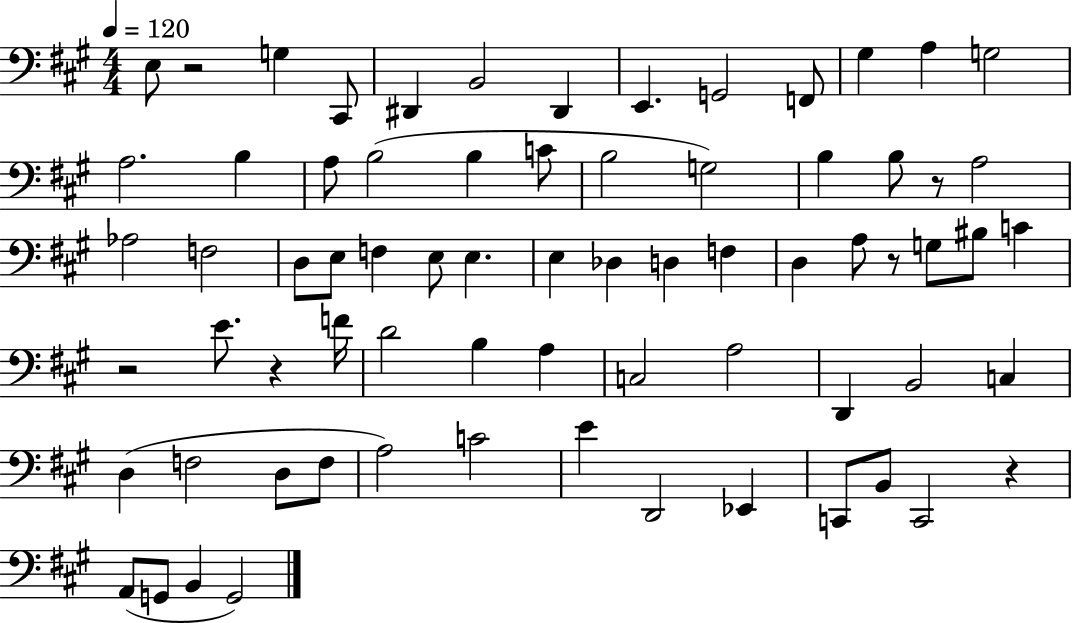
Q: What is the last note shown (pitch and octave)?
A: G2